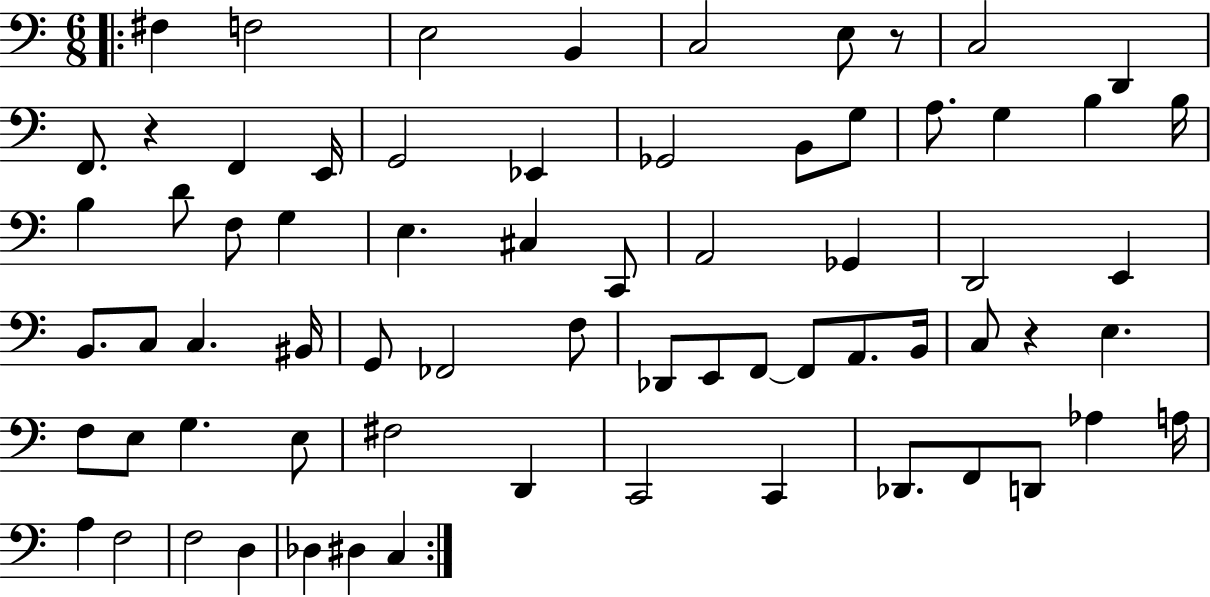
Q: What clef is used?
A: bass